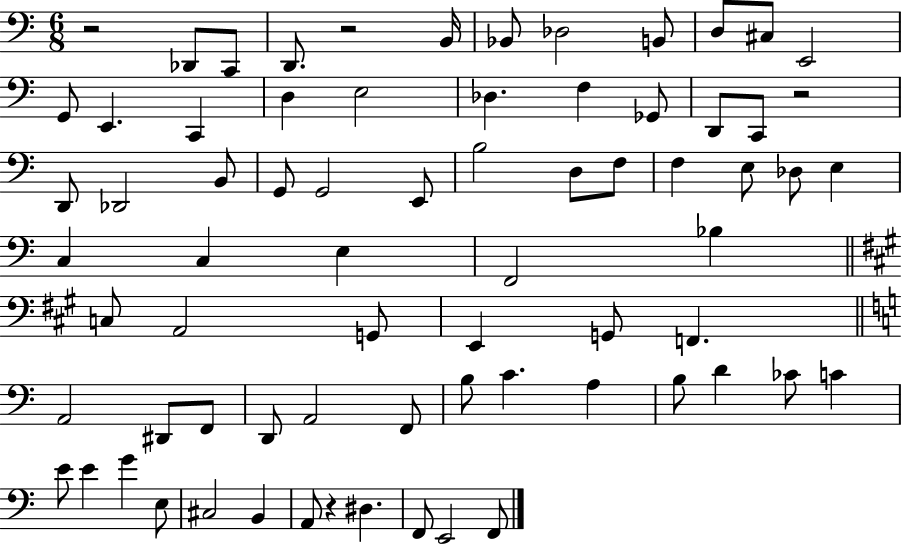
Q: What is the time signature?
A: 6/8